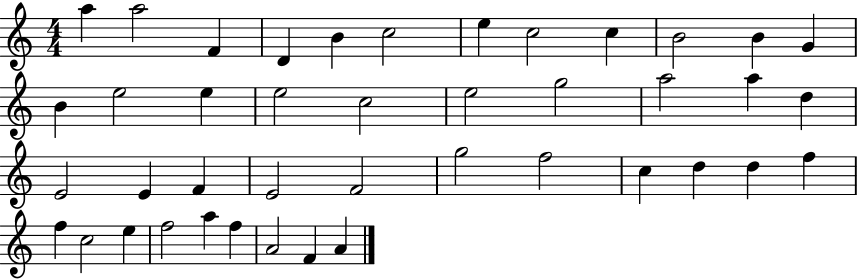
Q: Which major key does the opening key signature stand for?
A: C major